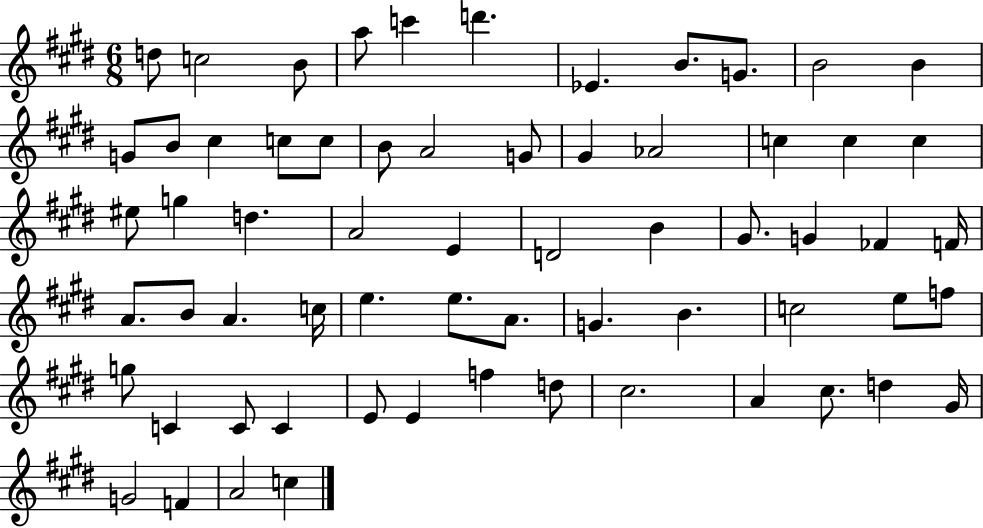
{
  \clef treble
  \numericTimeSignature
  \time 6/8
  \key e \major
  d''8 c''2 b'8 | a''8 c'''4 d'''4. | ees'4. b'8. g'8. | b'2 b'4 | \break g'8 b'8 cis''4 c''8 c''8 | b'8 a'2 g'8 | gis'4 aes'2 | c''4 c''4 c''4 | \break eis''8 g''4 d''4. | a'2 e'4 | d'2 b'4 | gis'8. g'4 fes'4 f'16 | \break a'8. b'8 a'4. c''16 | e''4. e''8. a'8. | g'4. b'4. | c''2 e''8 f''8 | \break g''8 c'4 c'8 c'4 | e'8 e'4 f''4 d''8 | cis''2. | a'4 cis''8. d''4 gis'16 | \break g'2 f'4 | a'2 c''4 | \bar "|."
}